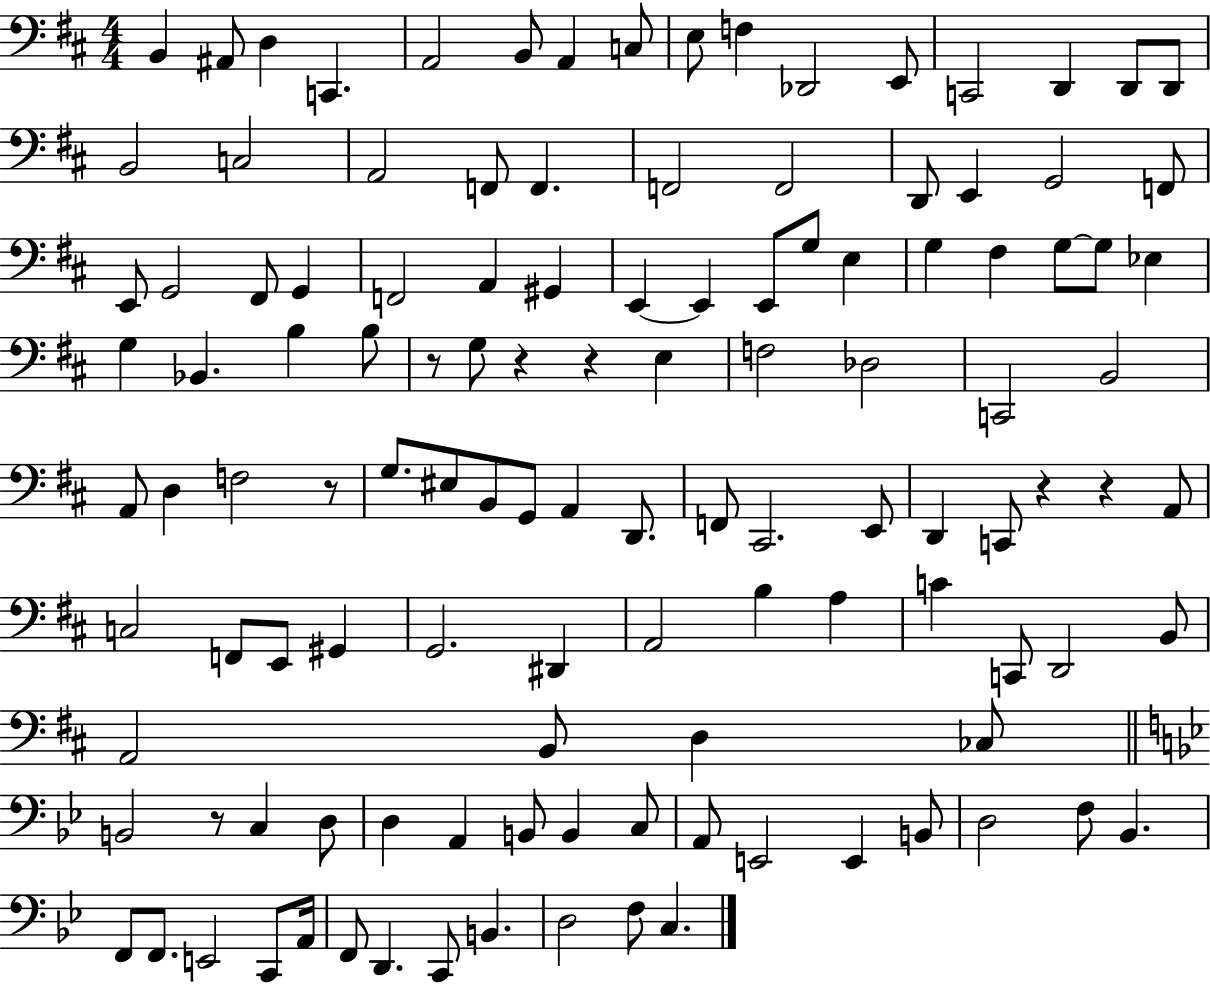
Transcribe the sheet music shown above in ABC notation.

X:1
T:
M:4/4
L:1/8
K:D clef=bass
B,,2 ^A,, D,2 =C,,3 | A,,4 B,, A,,2 =C, | E, =F,2 _D,,4 E,, | =C,,4 D,,2 D,, D,, |
B,,4 =C,4 | A,,4 =F,, =F,,3 | =F,,4 =F,,4 | D,, E,,2 G,,4 =F,, |
E,, G,,4 F,, G,,2 | =F,,4 A,,2 ^G,,2 | E,,2- E,,2 E,, G, E,2 | G,2 F,2 G,- G, _E,2 |
G,2 _B,,3 =B,2 =B, | z G, z2 z2 E,2 | =F,4 _D,4 | =C,,4 B,,4 |
A,, D,2 =F,4 z | G,3/2 ^E, B,, G,, A,,2 D,,3/2 | =F,, C,,6 E,, | D,,2 =C,, z2 z2 A,, |
=C,4 =F,, E,, ^G,,2 | G,,6 ^D,,2 | A,,4 B,2 A,2 | =C2 =C,, D,,4 B,, |
A,,4 B,, D,2 _C, ||
K:Bb clef=bass
=B,,4 z C,2 D, | D,2 A,,2 =B,, =B,,2 C, | A,, =E,,4 =E,,2 =B,, | D,4 F, B,,3 |
F,, F,,3/2 =E,,4 C,, A,,/2 | F,, D,,3 C,, =B,,3 | D,4 F, C,3 |]